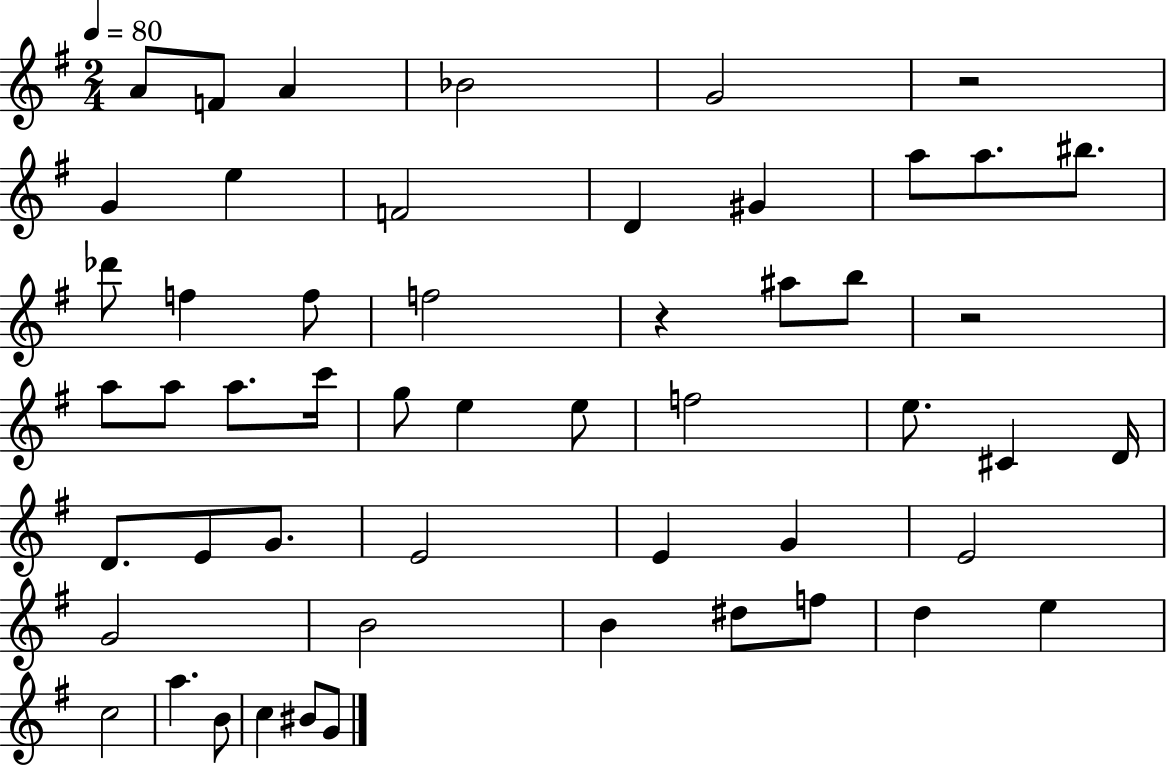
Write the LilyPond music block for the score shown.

{
  \clef treble
  \numericTimeSignature
  \time 2/4
  \key g \major
  \tempo 4 = 80
  a'8 f'8 a'4 | bes'2 | g'2 | r2 | \break g'4 e''4 | f'2 | d'4 gis'4 | a''8 a''8. bis''8. | \break des'''8 f''4 f''8 | f''2 | r4 ais''8 b''8 | r2 | \break a''8 a''8 a''8. c'''16 | g''8 e''4 e''8 | f''2 | e''8. cis'4 d'16 | \break d'8. e'8 g'8. | e'2 | e'4 g'4 | e'2 | \break g'2 | b'2 | b'4 dis''8 f''8 | d''4 e''4 | \break c''2 | a''4. b'8 | c''4 bis'8 g'8 | \bar "|."
}